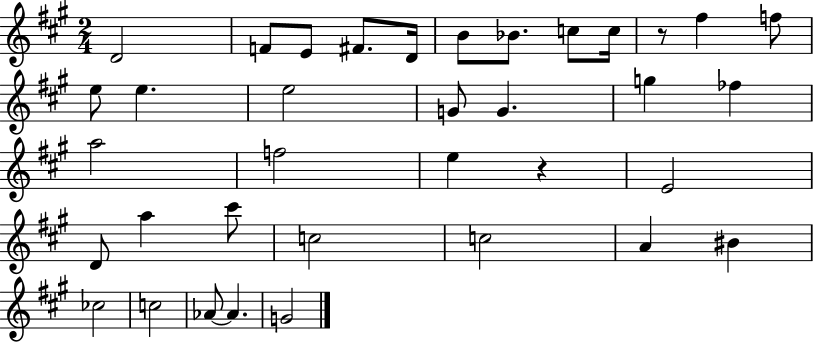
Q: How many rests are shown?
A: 2